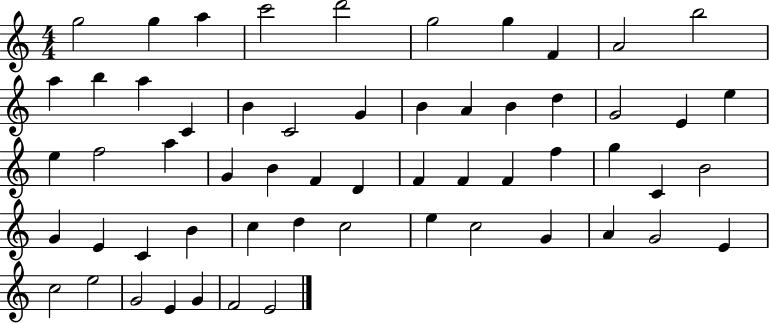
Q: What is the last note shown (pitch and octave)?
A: E4